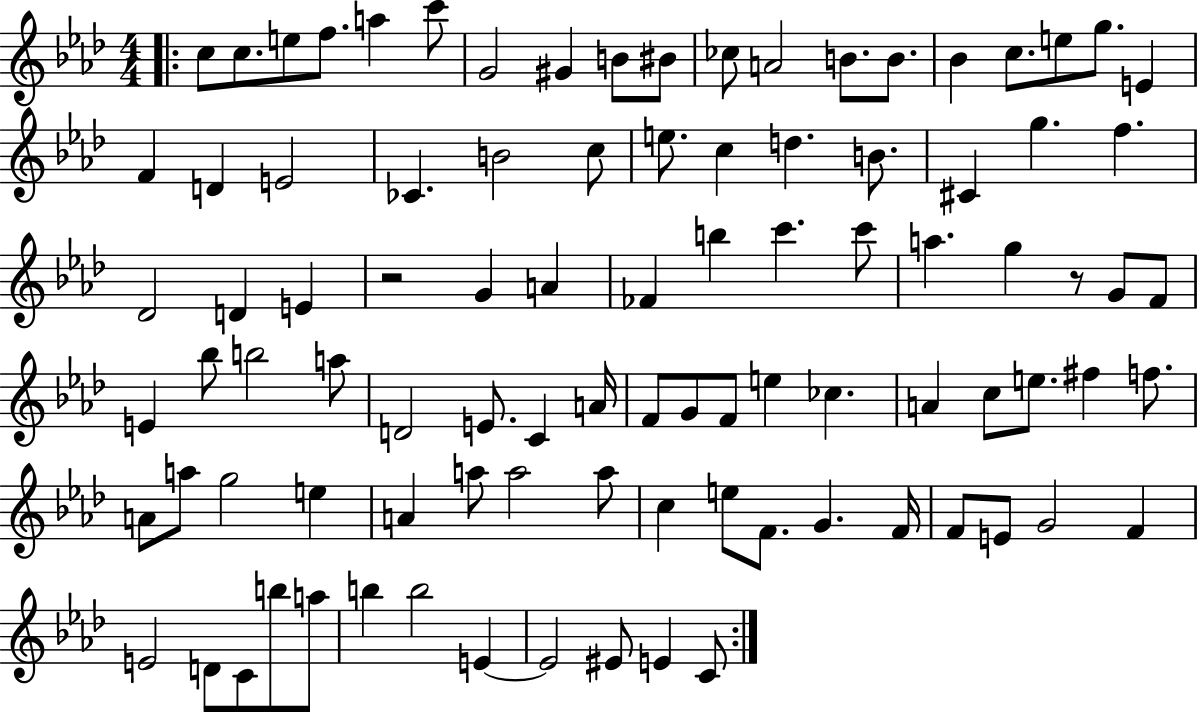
{
  \clef treble
  \numericTimeSignature
  \time 4/4
  \key aes \major
  \repeat volta 2 { \bar ".|:" c''8 c''8. e''8 f''8. a''4 c'''8 | g'2 gis'4 b'8 bis'8 | ces''8 a'2 b'8. b'8. | bes'4 c''8. e''8 g''8. e'4 | \break f'4 d'4 e'2 | ces'4. b'2 c''8 | e''8. c''4 d''4. b'8. | cis'4 g''4. f''4. | \break des'2 d'4 e'4 | r2 g'4 a'4 | fes'4 b''4 c'''4. c'''8 | a''4. g''4 r8 g'8 f'8 | \break e'4 bes''8 b''2 a''8 | d'2 e'8. c'4 a'16 | f'8 g'8 f'8 e''4 ces''4. | a'4 c''8 e''8. fis''4 f''8. | \break a'8 a''8 g''2 e''4 | a'4 a''8 a''2 a''8 | c''4 e''8 f'8. g'4. f'16 | f'8 e'8 g'2 f'4 | \break e'2 d'8 c'8 b''8 a''8 | b''4 b''2 e'4~ | e'2 eis'8 e'4 c'8 | }
}